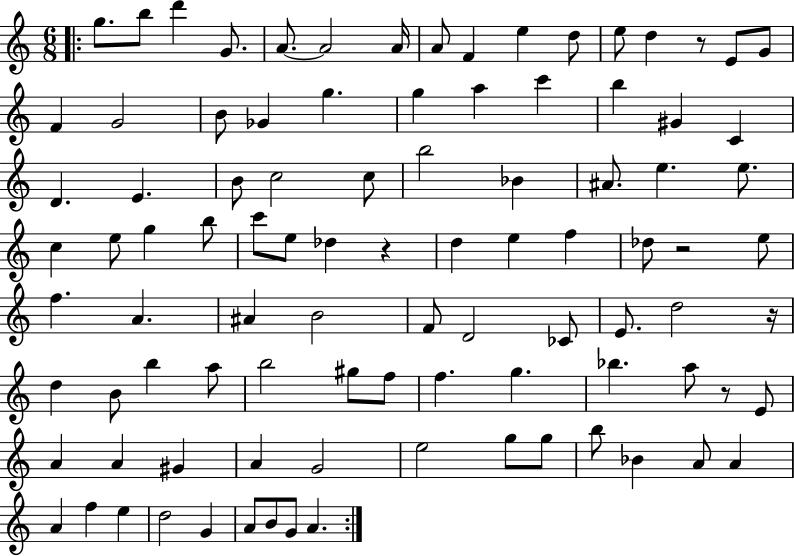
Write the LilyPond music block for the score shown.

{
  \clef treble
  \numericTimeSignature
  \time 6/8
  \key c \major
  \repeat volta 2 { \bar ".|:" g''8. b''8 d'''4 g'8. | a'8.~ a'2 a'16 | a'8 f'4 e''4 d''8 | e''8 d''4 r8 e'8 g'8 | \break f'4 g'2 | b'8 ges'4 g''4. | g''4 a''4 c'''4 | b''4 gis'4 c'4 | \break d'4. e'4. | b'8 c''2 c''8 | b''2 bes'4 | ais'8. e''4. e''8. | \break c''4 e''8 g''4 b''8 | c'''8 e''8 des''4 r4 | d''4 e''4 f''4 | des''8 r2 e''8 | \break f''4. a'4. | ais'4 b'2 | f'8 d'2 ces'8 | e'8. d''2 r16 | \break d''4 b'8 b''4 a''8 | b''2 gis''8 f''8 | f''4. g''4. | bes''4. a''8 r8 e'8 | \break a'4 a'4 gis'4 | a'4 g'2 | e''2 g''8 g''8 | b''8 bes'4 a'8 a'4 | \break a'4 f''4 e''4 | d''2 g'4 | a'8 b'8 g'8 a'4. | }
}